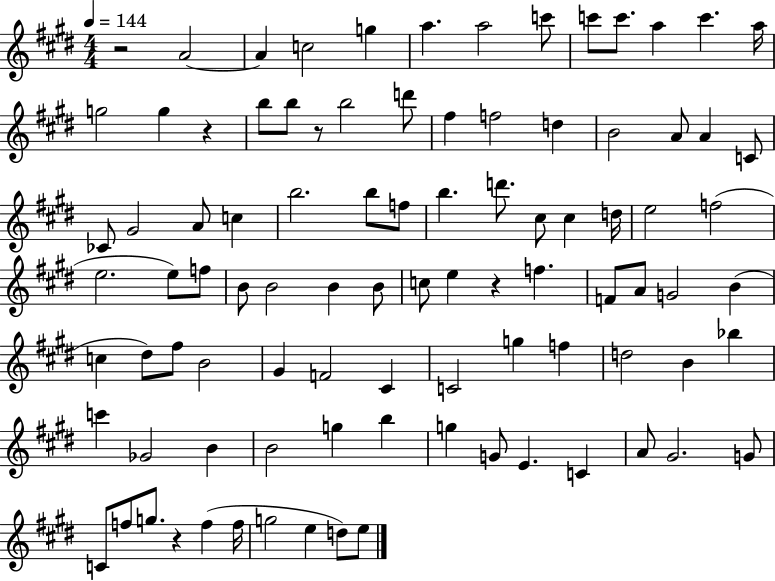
X:1
T:
M:4/4
L:1/8
Q:1/4=144
K:E
z4 A4- | A2 =c4 =g2 | a3 a4 =c' | =c' =c'3/2 a2 =c'3 a/2 |
=g4 =g2 z2 | b b z b4 =d' | f2 =f4 =d2 | B4 A A2 =C |
_C G4 A =c2 | b6 b =f | b3 =d'3/2 c c2 =d/2 | e4 (=f4 |
e6 e) =f | B B4 B2 B | =c e2 z2 =f3 | =F A =G4 (B2 |
=c2 d) f B4 | G2 =F4 C2 | =C4 =g2 =f2 | =d4 B2 _b2 |
=c'2 _G4 B2 | B4 =g2 b2 | =g2 =G E3 =C2 | A G6 =G |
=C =f =g3/2 z2 (=f2 =f/2 | =g4 e2 =d) e |]